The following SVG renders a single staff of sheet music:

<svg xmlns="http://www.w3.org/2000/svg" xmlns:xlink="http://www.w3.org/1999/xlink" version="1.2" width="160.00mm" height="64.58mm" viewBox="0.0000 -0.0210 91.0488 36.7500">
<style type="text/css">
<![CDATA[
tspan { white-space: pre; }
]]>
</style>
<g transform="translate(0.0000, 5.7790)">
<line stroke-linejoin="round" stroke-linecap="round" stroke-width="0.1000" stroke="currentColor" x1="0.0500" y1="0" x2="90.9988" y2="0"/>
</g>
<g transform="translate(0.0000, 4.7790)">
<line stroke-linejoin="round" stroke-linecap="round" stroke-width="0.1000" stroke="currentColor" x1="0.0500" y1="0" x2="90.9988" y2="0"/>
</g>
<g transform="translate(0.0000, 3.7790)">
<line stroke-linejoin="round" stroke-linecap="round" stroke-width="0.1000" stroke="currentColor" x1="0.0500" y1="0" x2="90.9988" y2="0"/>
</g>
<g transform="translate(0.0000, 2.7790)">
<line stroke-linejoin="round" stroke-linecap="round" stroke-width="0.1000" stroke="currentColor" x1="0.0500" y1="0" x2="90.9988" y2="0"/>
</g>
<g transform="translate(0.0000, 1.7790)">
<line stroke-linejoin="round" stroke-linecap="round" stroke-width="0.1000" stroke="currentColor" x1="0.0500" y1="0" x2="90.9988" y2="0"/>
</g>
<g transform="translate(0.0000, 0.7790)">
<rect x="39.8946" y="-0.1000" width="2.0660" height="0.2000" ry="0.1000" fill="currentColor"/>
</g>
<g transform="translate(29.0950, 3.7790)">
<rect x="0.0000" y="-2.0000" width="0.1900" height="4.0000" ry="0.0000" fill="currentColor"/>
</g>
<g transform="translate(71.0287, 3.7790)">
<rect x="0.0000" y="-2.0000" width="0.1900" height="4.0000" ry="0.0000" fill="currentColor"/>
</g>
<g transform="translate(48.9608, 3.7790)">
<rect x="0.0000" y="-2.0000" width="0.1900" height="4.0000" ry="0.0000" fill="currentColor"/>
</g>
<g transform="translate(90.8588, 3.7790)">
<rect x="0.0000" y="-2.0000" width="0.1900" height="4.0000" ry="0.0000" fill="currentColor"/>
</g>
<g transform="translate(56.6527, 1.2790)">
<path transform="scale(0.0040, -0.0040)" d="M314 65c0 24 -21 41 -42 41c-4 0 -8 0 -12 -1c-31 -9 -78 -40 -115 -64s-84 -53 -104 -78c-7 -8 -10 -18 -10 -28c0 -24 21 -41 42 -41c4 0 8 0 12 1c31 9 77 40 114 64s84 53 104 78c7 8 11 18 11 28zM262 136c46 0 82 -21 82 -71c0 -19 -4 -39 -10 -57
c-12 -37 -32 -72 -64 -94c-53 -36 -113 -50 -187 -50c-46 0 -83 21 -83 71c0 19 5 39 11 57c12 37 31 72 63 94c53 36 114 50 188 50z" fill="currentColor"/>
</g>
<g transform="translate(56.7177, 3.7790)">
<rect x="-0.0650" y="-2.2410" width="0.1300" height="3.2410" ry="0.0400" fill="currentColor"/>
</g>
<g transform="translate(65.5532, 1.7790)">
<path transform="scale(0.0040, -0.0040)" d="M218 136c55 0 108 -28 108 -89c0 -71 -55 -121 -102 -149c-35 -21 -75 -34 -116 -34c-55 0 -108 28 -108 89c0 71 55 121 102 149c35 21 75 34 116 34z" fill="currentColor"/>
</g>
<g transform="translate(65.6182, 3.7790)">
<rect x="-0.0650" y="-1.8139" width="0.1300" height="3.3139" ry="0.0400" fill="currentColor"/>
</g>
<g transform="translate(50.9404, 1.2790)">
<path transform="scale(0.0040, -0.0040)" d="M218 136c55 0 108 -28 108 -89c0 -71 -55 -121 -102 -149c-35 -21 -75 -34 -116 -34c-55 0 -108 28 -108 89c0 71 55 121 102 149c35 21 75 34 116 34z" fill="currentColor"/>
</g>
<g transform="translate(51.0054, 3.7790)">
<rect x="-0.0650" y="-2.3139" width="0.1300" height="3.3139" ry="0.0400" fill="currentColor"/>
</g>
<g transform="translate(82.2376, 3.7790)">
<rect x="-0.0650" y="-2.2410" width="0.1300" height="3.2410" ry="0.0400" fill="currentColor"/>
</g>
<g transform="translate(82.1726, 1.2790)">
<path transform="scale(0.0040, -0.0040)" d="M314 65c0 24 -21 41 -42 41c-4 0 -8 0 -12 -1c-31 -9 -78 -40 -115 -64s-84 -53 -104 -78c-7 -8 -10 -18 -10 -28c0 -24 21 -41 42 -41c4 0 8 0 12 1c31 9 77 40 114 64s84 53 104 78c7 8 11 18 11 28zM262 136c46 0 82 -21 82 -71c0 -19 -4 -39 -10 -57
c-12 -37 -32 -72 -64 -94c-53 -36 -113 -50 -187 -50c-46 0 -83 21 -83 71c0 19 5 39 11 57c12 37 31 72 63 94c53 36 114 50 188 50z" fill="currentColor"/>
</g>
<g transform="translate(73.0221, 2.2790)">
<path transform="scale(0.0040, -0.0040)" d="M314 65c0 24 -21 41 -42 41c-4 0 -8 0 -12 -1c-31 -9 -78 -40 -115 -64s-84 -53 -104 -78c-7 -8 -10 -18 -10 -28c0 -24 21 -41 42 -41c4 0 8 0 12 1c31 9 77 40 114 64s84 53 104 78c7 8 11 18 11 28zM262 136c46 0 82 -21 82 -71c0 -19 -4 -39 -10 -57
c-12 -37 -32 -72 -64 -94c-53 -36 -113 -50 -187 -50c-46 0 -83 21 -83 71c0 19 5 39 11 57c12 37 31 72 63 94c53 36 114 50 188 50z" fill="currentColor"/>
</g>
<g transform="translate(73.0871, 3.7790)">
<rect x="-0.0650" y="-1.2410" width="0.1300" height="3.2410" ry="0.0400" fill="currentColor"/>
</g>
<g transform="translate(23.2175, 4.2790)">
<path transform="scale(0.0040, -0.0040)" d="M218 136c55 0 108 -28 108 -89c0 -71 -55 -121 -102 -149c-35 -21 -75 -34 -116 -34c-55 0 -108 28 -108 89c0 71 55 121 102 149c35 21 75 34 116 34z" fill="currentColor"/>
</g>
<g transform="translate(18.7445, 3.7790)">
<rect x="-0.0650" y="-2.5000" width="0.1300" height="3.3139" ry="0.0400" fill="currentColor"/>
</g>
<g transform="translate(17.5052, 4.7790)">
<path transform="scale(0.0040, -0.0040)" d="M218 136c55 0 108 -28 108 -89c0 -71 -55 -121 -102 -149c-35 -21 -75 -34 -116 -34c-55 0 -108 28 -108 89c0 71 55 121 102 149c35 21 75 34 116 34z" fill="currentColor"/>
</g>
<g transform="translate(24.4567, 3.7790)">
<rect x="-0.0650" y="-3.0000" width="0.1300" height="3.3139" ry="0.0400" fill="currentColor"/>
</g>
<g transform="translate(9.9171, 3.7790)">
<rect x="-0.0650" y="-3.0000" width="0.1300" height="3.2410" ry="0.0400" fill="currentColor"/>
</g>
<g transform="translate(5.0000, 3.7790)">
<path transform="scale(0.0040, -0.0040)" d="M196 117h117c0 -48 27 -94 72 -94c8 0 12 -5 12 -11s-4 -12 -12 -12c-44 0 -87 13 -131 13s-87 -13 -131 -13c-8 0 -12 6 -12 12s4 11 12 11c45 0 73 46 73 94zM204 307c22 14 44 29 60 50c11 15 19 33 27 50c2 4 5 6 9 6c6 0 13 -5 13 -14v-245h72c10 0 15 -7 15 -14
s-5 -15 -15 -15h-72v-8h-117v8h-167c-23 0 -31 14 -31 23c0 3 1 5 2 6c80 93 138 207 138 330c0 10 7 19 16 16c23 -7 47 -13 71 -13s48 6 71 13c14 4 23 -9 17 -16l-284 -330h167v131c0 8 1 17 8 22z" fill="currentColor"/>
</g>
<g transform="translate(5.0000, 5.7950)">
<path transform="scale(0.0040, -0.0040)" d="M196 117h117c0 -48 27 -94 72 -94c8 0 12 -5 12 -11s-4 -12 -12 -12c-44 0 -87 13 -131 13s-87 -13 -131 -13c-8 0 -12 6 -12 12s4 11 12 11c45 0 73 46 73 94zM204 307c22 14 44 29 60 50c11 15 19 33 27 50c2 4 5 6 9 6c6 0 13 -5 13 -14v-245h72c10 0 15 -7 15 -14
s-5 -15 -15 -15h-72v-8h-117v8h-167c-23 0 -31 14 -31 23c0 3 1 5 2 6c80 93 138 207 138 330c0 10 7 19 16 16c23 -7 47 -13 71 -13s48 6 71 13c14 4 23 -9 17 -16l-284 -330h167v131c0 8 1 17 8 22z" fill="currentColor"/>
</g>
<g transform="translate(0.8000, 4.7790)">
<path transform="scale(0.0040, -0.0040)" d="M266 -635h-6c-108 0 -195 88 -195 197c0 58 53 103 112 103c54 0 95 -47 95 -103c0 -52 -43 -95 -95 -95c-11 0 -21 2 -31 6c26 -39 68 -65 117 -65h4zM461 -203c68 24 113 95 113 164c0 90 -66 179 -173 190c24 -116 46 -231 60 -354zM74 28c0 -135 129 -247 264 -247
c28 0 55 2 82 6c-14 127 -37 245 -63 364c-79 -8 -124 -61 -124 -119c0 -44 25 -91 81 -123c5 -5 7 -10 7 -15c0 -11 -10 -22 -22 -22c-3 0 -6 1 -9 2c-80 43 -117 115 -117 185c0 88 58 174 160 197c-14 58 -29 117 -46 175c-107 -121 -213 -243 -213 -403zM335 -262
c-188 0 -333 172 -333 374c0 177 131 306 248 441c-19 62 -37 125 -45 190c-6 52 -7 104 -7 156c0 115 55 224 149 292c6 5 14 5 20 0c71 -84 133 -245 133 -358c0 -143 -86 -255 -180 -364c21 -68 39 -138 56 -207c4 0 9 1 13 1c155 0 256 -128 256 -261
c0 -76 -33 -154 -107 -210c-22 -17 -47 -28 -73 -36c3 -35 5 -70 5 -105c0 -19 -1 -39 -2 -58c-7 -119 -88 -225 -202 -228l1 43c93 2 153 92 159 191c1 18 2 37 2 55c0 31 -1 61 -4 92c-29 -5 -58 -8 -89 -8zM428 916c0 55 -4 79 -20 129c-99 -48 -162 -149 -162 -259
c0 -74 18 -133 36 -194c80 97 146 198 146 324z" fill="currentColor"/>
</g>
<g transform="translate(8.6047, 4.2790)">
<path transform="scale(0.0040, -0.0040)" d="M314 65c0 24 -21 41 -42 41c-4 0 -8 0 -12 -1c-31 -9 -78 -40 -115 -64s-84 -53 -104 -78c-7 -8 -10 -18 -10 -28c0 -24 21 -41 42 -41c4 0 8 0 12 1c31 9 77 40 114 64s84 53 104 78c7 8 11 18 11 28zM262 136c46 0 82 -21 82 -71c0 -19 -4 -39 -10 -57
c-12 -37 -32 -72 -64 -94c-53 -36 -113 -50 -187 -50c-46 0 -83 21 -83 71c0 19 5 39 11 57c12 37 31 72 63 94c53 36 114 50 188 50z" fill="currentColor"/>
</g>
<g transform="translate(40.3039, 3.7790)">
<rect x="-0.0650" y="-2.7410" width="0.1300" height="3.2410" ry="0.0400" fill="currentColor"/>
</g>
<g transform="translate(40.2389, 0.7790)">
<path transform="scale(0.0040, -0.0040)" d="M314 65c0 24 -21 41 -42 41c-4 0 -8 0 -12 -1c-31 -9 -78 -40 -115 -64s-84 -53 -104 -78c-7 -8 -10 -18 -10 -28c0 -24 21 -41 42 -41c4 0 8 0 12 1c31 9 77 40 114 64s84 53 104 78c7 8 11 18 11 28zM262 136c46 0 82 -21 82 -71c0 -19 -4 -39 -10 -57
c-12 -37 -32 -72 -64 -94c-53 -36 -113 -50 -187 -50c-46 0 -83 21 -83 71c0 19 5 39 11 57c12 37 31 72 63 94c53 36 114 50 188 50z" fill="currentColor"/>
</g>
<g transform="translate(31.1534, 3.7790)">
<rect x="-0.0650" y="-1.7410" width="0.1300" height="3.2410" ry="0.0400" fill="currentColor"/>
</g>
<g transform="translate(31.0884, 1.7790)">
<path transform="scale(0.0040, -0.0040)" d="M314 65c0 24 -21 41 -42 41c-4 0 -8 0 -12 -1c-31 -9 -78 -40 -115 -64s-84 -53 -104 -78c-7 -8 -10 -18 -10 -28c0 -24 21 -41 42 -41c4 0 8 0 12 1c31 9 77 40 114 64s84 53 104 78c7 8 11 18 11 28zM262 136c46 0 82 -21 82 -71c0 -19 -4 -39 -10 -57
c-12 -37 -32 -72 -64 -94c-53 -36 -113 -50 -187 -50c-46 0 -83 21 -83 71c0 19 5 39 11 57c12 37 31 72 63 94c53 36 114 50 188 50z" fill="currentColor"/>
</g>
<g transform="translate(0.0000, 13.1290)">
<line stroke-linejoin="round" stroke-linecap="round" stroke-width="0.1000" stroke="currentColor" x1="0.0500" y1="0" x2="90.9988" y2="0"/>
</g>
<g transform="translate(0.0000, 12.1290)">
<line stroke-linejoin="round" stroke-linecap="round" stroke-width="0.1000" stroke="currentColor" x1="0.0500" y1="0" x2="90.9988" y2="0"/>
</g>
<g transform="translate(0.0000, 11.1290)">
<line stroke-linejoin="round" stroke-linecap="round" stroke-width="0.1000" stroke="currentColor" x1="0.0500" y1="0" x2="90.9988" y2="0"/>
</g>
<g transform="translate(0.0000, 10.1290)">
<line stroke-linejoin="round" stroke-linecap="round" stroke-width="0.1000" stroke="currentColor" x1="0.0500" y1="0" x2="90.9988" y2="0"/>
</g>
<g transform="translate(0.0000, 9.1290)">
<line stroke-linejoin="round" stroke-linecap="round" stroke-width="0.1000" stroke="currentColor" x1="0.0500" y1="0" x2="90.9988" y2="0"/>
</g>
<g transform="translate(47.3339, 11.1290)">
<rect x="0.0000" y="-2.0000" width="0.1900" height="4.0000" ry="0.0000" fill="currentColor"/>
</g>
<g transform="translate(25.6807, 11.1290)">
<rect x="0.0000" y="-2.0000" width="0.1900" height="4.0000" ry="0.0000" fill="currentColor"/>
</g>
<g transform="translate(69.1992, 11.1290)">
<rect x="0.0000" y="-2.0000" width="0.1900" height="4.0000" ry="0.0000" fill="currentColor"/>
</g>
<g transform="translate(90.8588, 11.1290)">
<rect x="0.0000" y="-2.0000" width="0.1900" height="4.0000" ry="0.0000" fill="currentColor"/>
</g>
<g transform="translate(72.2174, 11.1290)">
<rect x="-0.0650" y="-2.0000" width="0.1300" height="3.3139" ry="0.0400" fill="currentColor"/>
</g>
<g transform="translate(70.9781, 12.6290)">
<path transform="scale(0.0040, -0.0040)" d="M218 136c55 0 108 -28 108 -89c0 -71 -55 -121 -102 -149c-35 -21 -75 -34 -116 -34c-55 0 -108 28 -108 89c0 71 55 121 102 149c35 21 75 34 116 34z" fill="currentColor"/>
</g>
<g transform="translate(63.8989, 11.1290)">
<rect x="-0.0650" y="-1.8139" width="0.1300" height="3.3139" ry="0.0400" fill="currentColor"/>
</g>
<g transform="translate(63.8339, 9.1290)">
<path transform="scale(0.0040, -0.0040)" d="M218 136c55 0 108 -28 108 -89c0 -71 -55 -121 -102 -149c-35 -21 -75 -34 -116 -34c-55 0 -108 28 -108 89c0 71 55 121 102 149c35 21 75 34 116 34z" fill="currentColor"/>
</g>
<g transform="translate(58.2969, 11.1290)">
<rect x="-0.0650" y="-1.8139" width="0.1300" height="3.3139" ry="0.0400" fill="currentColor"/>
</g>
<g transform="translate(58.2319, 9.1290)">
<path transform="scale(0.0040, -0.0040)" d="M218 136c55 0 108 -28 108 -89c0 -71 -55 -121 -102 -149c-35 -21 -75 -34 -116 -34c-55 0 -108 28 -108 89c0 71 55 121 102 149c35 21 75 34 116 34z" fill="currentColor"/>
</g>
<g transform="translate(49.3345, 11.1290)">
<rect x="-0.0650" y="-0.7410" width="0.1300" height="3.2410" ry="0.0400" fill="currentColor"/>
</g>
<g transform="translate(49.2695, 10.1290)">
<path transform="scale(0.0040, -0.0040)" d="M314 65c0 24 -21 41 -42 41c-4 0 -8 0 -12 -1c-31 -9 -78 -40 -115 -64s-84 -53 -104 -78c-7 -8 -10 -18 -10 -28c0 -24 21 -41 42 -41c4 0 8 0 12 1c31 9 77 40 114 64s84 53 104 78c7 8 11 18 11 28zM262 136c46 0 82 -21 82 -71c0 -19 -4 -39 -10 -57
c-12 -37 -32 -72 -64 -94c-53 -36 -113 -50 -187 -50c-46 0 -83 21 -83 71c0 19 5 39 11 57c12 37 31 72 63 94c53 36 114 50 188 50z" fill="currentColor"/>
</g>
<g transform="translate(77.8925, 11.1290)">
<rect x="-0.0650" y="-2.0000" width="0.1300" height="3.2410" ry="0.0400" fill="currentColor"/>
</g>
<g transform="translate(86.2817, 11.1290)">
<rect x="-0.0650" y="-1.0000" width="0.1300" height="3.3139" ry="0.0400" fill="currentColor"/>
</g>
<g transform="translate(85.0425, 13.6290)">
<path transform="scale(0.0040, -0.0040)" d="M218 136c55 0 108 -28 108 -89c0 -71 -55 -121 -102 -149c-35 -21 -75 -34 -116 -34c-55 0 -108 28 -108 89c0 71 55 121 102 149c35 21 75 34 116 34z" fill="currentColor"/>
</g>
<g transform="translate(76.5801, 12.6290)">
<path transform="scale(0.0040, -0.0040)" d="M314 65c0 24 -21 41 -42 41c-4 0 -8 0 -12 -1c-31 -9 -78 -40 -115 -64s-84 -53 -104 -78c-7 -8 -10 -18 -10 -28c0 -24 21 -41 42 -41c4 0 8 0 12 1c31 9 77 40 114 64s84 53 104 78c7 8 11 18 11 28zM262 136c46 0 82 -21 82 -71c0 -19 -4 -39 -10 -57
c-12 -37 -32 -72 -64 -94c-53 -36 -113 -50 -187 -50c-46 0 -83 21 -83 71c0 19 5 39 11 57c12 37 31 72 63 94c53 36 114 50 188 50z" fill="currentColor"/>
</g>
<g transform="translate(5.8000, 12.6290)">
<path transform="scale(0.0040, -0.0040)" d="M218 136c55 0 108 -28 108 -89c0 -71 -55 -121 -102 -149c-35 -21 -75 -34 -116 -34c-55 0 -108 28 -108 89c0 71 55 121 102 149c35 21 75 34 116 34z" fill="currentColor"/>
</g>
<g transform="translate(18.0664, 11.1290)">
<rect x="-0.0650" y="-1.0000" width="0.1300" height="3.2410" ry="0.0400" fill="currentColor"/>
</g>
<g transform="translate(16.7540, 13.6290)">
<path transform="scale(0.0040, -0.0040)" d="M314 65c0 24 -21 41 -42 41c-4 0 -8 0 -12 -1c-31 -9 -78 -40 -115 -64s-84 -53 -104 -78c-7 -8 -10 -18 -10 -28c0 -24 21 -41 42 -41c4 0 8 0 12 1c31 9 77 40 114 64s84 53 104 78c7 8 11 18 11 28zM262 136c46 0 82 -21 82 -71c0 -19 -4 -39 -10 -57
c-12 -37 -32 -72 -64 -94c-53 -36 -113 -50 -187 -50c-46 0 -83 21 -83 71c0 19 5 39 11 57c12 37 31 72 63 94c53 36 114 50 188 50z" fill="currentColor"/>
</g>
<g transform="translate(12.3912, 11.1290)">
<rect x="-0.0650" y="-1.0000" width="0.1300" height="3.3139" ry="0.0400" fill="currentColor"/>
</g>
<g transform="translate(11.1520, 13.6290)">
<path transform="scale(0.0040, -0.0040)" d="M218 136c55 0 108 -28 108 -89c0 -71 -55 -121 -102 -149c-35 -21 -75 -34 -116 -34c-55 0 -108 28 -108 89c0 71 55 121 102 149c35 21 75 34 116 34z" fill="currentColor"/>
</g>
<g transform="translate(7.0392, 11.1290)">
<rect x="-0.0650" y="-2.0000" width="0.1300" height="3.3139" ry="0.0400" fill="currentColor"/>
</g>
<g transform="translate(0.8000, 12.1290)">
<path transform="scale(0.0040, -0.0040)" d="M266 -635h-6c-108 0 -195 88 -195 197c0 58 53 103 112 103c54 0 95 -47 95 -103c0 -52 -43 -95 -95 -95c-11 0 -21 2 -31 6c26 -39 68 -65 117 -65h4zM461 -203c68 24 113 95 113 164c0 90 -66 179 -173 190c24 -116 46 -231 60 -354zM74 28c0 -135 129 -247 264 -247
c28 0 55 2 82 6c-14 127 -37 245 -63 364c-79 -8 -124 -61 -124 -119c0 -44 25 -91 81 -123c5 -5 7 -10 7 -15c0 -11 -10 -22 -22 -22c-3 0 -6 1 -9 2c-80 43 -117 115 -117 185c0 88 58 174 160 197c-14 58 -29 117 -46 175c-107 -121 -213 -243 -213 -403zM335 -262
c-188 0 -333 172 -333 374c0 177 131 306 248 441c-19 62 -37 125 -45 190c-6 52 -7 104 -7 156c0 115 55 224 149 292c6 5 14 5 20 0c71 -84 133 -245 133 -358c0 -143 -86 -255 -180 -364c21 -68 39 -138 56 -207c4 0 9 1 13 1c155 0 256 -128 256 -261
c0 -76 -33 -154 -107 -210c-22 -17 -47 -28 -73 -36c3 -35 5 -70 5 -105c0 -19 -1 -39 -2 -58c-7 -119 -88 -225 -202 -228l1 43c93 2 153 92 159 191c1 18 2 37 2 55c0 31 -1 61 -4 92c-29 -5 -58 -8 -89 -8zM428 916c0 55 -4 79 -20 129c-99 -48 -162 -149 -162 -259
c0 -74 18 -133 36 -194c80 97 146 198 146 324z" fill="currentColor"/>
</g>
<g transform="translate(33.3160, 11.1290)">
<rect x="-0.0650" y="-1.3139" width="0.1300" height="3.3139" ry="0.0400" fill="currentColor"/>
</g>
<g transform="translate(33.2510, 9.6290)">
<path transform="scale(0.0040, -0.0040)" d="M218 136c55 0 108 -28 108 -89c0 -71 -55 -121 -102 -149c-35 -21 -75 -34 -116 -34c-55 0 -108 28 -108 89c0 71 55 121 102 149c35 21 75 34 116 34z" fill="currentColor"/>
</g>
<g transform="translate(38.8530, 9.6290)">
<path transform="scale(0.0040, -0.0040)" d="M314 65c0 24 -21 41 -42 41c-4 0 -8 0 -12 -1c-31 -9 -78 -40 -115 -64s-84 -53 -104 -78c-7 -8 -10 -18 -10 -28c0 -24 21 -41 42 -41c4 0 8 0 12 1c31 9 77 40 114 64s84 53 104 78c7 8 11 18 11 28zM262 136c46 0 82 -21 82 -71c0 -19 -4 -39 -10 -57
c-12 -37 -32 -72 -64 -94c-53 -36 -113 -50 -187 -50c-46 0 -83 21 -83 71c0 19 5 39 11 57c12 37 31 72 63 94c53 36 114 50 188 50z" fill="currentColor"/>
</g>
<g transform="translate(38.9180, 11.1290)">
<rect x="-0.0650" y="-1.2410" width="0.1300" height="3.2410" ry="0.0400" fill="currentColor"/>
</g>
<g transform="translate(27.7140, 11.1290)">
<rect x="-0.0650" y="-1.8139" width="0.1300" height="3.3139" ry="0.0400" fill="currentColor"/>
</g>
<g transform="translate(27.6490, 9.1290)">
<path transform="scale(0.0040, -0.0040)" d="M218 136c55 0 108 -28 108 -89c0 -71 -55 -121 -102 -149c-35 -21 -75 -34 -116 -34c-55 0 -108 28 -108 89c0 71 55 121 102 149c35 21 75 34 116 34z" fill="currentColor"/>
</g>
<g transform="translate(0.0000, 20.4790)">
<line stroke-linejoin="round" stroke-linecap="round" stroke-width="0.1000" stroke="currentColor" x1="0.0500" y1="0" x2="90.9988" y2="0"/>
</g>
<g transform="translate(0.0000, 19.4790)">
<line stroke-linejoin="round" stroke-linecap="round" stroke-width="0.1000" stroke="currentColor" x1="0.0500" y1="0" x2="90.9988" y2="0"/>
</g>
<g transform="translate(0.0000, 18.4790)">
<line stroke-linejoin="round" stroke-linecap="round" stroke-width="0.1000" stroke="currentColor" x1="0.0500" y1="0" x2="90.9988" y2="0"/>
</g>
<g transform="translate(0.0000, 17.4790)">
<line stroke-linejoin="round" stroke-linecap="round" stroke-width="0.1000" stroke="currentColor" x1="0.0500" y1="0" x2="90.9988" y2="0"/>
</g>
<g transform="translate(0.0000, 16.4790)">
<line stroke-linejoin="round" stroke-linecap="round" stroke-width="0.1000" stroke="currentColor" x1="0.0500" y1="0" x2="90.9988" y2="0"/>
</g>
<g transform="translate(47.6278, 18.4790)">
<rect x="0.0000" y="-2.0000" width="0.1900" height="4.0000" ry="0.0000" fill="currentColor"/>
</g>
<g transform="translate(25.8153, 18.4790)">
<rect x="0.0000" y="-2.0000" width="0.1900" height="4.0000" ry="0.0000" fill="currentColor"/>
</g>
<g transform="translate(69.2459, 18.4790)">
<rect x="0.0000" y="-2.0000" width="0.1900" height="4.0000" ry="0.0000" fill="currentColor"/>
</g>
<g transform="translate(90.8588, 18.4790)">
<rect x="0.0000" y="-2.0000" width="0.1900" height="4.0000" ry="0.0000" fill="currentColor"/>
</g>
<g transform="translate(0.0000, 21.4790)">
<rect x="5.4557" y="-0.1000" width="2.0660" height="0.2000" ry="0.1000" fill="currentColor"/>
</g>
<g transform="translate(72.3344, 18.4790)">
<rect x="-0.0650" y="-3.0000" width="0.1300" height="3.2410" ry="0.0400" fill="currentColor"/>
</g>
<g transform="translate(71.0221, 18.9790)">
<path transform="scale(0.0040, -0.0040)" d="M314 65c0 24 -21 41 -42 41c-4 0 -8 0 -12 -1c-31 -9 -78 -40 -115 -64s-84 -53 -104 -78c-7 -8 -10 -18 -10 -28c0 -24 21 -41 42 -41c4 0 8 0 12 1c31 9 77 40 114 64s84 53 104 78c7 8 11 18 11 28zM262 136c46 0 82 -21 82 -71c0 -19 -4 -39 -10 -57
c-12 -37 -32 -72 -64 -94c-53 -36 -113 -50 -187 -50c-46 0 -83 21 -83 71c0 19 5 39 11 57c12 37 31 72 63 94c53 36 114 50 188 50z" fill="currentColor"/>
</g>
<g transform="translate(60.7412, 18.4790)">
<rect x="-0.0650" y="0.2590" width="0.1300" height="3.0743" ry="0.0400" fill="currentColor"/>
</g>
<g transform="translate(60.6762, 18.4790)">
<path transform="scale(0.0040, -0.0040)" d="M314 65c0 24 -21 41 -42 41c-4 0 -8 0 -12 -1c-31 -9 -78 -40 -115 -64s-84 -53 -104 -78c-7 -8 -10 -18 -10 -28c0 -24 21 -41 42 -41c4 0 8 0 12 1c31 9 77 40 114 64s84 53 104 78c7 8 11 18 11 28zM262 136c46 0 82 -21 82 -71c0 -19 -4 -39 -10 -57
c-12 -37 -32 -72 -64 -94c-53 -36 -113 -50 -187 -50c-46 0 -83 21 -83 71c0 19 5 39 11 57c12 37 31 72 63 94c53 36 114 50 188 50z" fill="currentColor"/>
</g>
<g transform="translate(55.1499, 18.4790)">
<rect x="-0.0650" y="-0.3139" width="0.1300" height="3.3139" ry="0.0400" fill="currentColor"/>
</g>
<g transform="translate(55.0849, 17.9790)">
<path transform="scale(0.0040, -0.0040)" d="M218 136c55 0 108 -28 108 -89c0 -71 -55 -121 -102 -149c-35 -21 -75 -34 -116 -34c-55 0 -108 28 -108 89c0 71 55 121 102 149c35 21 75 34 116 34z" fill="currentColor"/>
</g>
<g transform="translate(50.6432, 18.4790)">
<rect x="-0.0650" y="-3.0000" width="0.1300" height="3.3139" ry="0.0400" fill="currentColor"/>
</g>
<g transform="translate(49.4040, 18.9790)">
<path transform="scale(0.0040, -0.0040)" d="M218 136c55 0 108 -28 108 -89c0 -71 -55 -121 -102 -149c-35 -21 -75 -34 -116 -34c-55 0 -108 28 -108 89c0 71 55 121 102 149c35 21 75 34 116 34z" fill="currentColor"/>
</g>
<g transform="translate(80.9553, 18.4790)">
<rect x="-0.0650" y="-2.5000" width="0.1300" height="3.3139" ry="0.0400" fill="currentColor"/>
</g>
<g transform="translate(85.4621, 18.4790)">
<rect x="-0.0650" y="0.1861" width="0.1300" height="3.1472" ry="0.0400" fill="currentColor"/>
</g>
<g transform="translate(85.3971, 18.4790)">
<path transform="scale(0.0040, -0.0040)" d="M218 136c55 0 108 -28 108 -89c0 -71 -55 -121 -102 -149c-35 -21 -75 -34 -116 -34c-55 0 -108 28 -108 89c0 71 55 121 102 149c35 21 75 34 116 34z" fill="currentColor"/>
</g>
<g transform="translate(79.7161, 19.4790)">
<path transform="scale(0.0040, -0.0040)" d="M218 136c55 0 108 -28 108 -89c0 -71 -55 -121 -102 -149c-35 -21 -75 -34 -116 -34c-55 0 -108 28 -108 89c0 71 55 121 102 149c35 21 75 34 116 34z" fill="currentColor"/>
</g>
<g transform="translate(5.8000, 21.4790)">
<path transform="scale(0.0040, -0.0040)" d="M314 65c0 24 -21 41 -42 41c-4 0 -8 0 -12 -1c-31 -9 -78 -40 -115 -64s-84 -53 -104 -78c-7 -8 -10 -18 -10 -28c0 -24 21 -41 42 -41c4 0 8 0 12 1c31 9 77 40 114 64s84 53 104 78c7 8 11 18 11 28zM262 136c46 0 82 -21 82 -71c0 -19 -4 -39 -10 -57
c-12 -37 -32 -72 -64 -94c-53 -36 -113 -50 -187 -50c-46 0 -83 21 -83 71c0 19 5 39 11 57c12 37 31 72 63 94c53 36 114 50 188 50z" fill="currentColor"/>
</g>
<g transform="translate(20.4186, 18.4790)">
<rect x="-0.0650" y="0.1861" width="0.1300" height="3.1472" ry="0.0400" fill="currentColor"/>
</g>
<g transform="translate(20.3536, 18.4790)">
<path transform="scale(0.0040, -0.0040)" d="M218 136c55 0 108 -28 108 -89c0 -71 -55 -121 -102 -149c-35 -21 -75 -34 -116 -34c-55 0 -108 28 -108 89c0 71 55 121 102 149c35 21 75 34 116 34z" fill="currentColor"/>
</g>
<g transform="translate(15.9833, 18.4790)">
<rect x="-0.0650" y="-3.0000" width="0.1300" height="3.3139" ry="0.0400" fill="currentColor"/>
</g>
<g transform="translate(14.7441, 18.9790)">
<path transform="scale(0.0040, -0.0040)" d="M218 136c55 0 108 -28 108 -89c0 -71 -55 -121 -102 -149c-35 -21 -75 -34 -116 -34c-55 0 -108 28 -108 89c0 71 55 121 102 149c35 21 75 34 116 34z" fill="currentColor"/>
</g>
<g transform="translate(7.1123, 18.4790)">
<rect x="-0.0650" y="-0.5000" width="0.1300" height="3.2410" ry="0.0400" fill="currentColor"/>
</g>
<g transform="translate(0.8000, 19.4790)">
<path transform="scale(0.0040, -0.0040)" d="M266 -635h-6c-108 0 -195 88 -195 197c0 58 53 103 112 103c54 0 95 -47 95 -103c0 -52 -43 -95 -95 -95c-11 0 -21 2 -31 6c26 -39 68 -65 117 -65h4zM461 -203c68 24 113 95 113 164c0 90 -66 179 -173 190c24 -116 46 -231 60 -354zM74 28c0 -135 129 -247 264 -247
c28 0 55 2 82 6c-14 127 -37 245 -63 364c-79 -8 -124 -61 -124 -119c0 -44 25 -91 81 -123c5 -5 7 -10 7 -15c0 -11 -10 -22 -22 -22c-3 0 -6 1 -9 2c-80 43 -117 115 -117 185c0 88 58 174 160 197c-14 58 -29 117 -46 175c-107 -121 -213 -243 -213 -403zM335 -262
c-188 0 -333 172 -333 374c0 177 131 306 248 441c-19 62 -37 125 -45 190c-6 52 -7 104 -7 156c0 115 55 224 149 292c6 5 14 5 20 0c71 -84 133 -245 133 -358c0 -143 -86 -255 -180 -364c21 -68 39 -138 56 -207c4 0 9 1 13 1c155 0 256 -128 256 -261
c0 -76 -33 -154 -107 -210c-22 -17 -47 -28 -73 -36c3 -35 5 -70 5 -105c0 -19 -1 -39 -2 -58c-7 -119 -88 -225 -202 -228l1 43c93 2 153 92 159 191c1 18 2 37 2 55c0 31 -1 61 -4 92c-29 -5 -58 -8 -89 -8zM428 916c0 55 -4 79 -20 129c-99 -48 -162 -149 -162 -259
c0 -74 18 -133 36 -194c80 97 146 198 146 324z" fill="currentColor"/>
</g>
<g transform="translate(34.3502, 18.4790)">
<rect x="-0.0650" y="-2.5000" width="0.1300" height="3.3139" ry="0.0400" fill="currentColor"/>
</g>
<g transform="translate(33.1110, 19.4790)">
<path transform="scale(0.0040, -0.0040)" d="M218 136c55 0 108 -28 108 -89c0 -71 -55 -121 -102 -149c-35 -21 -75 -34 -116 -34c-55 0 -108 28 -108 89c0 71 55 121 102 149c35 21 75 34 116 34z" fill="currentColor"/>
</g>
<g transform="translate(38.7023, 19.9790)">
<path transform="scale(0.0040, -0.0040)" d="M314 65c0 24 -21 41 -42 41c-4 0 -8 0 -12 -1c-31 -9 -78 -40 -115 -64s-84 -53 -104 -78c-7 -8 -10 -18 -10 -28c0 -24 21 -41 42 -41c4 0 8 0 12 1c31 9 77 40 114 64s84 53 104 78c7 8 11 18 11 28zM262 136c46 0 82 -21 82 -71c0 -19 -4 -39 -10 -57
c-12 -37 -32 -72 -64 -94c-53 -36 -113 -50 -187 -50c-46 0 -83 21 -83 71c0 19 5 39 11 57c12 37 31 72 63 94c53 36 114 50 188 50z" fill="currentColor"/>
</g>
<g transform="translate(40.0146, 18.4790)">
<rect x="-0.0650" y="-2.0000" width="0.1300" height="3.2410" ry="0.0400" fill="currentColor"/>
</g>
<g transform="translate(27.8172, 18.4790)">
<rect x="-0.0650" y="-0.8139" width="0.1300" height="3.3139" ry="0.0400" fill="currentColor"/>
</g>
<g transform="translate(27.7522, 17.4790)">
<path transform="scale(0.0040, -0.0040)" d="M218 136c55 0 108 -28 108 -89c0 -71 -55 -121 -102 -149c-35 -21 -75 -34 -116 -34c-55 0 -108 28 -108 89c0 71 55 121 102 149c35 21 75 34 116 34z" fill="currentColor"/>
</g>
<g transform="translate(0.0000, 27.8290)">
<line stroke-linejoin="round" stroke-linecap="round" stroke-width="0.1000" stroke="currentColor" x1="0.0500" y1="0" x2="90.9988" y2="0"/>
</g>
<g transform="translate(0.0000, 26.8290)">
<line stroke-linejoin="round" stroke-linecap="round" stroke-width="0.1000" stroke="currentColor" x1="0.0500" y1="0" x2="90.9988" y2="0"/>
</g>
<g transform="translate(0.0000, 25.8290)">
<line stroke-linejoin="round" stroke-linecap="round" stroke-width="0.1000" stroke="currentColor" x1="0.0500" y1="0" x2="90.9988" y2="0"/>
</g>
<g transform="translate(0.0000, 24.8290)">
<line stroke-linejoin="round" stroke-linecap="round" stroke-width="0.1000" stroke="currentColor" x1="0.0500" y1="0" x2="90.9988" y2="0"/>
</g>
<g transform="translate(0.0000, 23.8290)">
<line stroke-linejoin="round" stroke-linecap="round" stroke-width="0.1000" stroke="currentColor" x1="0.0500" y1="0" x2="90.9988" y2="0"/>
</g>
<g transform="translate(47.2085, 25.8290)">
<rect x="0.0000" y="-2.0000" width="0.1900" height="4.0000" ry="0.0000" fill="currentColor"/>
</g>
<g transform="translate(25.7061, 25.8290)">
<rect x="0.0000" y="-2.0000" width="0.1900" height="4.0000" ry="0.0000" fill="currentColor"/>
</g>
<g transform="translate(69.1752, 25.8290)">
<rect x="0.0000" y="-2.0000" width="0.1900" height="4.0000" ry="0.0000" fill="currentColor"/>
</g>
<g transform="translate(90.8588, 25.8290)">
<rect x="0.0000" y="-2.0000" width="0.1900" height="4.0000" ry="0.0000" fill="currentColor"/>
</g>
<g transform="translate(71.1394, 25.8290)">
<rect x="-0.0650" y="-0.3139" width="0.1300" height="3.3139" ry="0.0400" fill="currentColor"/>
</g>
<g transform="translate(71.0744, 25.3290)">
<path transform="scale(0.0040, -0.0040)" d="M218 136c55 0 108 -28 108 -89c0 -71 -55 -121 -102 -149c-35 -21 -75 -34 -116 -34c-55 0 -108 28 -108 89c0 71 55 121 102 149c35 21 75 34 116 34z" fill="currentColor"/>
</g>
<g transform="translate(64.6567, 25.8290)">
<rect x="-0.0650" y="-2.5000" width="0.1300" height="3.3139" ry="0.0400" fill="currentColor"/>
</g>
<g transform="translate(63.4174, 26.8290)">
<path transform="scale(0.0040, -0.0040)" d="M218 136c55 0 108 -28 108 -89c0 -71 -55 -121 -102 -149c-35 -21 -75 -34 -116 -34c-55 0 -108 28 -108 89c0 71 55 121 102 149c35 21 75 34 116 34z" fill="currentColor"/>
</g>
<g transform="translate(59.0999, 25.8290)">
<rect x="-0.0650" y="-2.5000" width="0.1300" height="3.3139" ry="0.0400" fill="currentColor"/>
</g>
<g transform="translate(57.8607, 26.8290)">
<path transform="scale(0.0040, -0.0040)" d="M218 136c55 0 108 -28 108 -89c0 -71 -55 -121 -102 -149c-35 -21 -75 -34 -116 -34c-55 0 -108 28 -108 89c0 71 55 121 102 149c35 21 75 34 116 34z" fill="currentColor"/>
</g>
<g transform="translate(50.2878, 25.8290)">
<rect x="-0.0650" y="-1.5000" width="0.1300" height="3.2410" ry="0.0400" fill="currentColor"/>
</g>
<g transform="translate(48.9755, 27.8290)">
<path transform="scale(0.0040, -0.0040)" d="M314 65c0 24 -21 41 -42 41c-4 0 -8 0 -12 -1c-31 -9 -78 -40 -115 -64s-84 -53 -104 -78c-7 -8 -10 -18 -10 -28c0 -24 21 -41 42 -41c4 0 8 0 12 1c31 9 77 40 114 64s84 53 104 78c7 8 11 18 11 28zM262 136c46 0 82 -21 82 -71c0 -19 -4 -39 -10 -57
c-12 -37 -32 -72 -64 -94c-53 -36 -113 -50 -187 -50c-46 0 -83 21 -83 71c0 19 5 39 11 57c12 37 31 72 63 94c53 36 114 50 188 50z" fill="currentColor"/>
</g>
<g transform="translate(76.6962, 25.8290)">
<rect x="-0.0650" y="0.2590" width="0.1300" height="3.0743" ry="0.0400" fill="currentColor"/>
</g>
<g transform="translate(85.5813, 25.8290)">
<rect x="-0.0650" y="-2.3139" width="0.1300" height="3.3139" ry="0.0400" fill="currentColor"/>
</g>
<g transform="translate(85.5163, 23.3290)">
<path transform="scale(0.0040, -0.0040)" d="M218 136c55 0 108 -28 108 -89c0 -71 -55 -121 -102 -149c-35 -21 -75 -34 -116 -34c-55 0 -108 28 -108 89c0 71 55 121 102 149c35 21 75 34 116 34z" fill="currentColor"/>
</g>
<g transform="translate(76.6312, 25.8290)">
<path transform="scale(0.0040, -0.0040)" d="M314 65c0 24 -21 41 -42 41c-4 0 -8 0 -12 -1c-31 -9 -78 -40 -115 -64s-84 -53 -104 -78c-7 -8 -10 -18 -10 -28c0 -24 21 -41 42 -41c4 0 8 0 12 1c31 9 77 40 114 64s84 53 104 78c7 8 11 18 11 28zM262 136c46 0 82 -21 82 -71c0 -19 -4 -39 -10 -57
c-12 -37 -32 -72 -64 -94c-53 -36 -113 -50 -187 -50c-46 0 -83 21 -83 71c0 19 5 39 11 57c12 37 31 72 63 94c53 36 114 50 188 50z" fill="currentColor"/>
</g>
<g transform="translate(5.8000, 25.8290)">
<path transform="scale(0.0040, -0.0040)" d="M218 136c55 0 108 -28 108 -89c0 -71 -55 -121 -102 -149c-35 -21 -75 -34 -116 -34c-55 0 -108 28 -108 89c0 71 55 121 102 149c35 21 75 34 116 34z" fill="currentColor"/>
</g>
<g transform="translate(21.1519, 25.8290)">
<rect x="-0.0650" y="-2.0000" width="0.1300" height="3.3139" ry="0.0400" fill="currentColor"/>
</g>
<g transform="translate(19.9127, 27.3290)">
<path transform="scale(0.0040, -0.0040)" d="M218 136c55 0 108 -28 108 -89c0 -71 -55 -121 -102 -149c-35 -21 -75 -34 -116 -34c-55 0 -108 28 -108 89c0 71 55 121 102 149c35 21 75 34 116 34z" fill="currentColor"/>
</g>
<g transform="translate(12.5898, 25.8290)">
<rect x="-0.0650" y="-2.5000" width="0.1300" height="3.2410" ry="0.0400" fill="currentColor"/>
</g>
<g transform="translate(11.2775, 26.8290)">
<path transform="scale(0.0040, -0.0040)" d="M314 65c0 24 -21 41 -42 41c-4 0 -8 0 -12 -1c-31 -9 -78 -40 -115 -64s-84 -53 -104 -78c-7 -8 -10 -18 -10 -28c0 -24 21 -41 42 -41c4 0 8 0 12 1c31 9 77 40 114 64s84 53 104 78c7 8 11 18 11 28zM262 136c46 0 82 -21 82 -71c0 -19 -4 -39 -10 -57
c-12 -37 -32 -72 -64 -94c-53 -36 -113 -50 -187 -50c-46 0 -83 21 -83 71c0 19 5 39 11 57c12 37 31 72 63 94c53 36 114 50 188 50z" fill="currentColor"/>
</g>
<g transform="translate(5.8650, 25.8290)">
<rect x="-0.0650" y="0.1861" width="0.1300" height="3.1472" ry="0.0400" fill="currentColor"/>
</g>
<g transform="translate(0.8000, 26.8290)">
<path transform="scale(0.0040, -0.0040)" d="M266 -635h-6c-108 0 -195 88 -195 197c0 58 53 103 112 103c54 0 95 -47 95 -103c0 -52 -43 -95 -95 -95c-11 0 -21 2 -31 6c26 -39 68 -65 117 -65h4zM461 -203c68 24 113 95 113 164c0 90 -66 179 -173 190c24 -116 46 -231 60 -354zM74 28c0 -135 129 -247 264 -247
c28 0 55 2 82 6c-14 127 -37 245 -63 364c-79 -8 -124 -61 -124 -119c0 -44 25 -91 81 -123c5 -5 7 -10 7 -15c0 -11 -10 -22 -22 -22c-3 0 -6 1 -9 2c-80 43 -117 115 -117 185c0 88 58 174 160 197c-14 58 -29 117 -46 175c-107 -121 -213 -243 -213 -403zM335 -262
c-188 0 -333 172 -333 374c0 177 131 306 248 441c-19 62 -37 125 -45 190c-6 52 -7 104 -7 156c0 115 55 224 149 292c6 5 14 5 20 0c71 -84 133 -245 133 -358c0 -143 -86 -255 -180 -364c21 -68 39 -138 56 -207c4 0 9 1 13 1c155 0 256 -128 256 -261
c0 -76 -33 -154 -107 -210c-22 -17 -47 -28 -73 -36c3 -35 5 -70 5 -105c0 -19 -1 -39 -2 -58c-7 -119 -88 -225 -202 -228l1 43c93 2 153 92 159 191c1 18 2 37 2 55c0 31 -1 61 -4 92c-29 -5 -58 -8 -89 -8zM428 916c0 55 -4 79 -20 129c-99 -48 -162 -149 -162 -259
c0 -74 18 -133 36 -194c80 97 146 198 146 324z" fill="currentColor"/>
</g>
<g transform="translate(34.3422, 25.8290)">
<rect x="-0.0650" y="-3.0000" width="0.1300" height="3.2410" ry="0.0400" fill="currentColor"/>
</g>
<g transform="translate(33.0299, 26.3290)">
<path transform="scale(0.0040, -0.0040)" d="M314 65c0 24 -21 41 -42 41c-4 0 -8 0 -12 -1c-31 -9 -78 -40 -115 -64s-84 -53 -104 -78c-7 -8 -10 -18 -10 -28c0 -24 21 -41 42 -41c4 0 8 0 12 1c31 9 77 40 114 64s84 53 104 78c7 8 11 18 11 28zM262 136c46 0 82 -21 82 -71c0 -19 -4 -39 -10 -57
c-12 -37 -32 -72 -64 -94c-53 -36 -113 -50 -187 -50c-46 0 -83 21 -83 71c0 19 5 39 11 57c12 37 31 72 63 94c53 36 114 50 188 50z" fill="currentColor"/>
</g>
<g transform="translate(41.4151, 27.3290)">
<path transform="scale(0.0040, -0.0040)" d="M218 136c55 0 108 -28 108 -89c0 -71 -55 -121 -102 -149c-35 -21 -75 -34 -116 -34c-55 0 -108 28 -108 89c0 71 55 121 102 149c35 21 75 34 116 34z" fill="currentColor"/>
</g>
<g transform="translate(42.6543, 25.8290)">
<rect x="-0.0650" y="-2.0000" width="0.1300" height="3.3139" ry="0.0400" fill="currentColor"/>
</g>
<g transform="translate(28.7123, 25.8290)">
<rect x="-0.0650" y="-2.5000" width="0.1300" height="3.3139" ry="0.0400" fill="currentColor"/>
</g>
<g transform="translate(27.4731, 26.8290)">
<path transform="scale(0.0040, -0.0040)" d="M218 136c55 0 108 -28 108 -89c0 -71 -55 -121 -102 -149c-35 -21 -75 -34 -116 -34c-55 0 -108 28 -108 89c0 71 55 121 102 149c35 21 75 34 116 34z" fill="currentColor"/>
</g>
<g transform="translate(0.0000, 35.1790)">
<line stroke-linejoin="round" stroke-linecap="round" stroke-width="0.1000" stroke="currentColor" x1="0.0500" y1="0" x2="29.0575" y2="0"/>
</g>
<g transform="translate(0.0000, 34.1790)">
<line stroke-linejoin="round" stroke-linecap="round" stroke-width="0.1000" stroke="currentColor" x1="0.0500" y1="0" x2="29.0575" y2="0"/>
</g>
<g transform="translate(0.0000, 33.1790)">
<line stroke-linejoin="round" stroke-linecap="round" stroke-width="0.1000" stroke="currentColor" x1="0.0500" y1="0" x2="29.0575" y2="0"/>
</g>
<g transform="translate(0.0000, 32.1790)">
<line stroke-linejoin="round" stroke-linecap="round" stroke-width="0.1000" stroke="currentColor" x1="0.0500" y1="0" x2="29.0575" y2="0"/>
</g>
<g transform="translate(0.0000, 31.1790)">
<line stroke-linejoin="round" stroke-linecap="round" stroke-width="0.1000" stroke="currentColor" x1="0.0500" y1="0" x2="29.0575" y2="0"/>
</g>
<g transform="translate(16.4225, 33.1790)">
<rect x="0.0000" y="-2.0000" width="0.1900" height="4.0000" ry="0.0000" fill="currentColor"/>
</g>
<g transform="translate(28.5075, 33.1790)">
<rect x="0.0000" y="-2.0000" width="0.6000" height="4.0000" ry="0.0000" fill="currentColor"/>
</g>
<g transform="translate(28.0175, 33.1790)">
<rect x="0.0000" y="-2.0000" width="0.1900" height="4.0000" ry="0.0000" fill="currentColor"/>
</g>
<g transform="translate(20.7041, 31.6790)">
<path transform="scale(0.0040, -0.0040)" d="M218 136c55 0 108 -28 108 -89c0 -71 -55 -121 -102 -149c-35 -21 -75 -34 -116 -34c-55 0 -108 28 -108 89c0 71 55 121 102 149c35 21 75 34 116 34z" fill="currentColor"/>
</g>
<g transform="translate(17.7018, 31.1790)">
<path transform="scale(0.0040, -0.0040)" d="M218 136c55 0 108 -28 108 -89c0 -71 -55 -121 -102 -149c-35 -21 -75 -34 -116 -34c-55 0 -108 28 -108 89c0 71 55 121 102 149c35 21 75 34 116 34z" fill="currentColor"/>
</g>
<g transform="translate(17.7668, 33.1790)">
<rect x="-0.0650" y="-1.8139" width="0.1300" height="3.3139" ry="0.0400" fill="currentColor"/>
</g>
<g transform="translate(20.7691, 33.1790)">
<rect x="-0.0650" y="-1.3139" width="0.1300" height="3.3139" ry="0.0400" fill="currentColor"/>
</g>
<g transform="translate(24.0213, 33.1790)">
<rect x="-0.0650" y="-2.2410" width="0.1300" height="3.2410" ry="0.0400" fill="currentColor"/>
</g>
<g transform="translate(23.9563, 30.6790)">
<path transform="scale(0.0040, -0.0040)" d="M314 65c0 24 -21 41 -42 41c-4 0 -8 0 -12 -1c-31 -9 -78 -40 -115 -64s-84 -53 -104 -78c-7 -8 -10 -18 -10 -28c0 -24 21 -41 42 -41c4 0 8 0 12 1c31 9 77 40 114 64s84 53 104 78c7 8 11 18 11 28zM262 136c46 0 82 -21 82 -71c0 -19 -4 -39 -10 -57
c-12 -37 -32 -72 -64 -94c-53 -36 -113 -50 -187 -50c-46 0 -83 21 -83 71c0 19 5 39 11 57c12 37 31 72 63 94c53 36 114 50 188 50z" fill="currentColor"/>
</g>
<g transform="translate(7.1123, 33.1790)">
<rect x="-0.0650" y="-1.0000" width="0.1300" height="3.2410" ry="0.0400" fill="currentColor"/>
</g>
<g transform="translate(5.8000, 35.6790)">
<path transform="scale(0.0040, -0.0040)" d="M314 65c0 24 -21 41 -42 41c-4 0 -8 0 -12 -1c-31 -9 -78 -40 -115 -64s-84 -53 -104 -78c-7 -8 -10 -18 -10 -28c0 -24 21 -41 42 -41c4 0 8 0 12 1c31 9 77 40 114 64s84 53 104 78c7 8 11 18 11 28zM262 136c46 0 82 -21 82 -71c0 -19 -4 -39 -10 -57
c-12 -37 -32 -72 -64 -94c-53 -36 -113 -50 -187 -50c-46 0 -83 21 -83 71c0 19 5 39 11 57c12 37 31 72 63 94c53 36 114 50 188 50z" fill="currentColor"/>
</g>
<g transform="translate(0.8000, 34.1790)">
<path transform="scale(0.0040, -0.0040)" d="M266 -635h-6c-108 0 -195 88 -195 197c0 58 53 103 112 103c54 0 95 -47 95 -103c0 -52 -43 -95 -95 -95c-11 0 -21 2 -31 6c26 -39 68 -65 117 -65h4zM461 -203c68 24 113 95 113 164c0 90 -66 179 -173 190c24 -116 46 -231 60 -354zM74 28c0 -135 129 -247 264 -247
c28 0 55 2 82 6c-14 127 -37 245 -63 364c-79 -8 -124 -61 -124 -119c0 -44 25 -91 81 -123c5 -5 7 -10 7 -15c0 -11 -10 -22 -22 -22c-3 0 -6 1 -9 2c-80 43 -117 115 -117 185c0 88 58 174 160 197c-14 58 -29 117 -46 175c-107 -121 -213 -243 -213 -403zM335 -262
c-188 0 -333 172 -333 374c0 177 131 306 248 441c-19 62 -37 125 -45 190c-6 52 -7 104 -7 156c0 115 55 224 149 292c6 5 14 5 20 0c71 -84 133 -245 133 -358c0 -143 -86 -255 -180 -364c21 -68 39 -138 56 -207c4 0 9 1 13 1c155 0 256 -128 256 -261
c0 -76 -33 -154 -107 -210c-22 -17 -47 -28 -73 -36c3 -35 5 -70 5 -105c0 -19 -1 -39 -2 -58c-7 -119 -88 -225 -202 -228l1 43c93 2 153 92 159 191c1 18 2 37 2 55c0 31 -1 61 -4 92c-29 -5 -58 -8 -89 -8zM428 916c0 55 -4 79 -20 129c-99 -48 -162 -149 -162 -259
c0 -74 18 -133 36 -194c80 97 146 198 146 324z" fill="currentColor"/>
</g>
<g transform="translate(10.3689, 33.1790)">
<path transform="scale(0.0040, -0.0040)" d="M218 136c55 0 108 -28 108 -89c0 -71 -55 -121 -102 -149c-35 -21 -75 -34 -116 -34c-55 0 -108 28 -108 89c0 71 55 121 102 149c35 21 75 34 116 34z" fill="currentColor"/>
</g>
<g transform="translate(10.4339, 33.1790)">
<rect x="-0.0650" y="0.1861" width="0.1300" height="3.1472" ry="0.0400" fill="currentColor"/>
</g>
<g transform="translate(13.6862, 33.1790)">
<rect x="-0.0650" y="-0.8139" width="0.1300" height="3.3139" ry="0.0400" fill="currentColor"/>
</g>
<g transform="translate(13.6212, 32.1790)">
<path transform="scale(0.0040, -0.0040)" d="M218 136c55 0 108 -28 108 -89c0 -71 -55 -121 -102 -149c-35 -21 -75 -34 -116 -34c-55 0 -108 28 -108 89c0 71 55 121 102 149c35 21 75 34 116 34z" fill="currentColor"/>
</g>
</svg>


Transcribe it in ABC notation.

X:1
T:
M:4/4
L:1/8
K:C
A4 G2 A2 | f4 a4 | g2 g4 f2 | e4 g4 |
F2 D2 D4 | f2 e2 e4 | d4 f2 f2 | F2 F4 D2 |
C4 A2 B2 | d2 G2 F4 | A2 c2 B4 | A4 G2 B2 |
B2 G4 F2 | G2 A4 F2 | E4 G2 G2 | c2 B4 g2 |
D4 B2 d2 | f2 e2 g4 |]